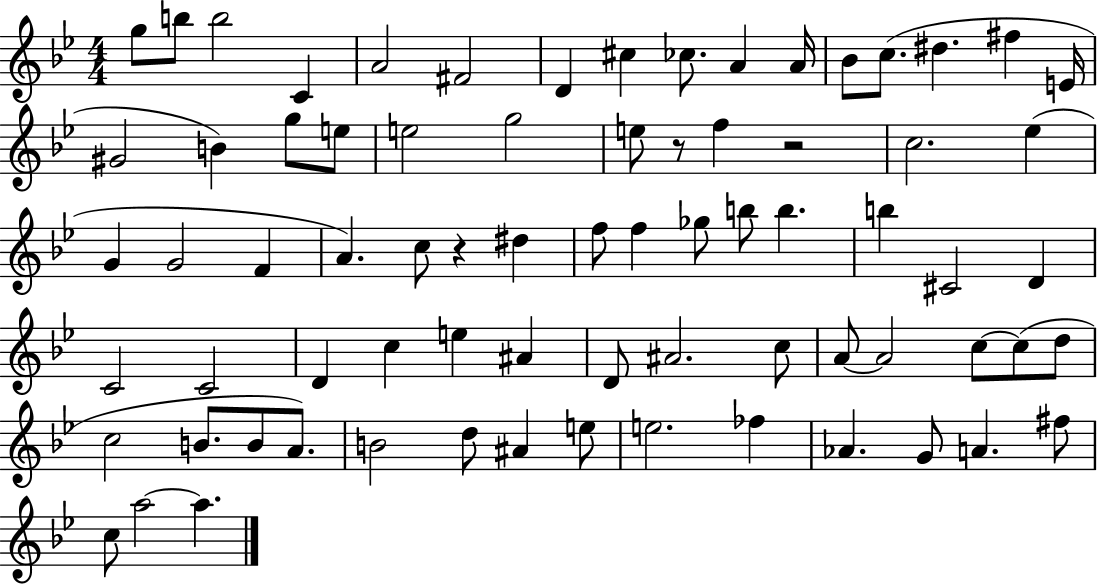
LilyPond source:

{
  \clef treble
  \numericTimeSignature
  \time 4/4
  \key bes \major
  g''8 b''8 b''2 c'4 | a'2 fis'2 | d'4 cis''4 ces''8. a'4 a'16 | bes'8 c''8.( dis''4. fis''4 e'16 | \break gis'2 b'4) g''8 e''8 | e''2 g''2 | e''8 r8 f''4 r2 | c''2. ees''4( | \break g'4 g'2 f'4 | a'4.) c''8 r4 dis''4 | f''8 f''4 ges''8 b''8 b''4. | b''4 cis'2 d'4 | \break c'2 c'2 | d'4 c''4 e''4 ais'4 | d'8 ais'2. c''8 | a'8~ a'2 c''8~ c''8( d''8 | \break c''2 b'8. b'8 a'8.) | b'2 d''8 ais'4 e''8 | e''2. fes''4 | aes'4. g'8 a'4. fis''8 | \break c''8 a''2~ a''4. | \bar "|."
}